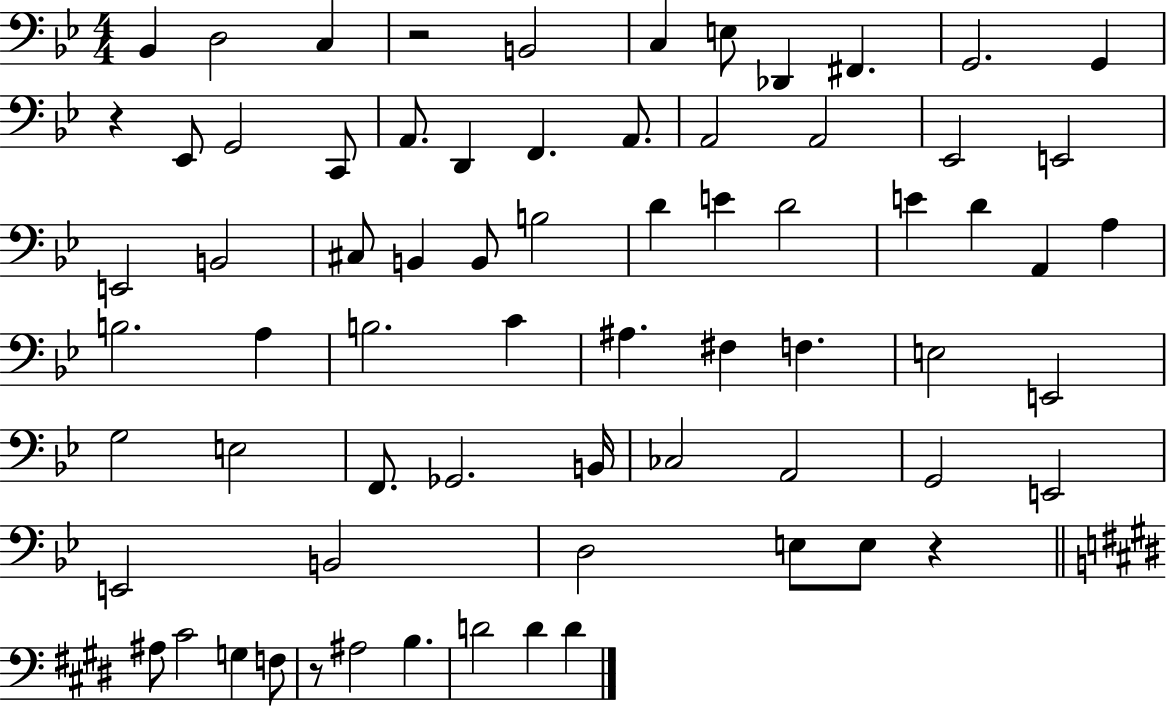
{
  \clef bass
  \numericTimeSignature
  \time 4/4
  \key bes \major
  bes,4 d2 c4 | r2 b,2 | c4 e8 des,4 fis,4. | g,2. g,4 | \break r4 ees,8 g,2 c,8 | a,8. d,4 f,4. a,8. | a,2 a,2 | ees,2 e,2 | \break e,2 b,2 | cis8 b,4 b,8 b2 | d'4 e'4 d'2 | e'4 d'4 a,4 a4 | \break b2. a4 | b2. c'4 | ais4. fis4 f4. | e2 e,2 | \break g2 e2 | f,8. ges,2. b,16 | ces2 a,2 | g,2 e,2 | \break e,2 b,2 | d2 e8 e8 r4 | \bar "||" \break \key e \major ais8 cis'2 g4 f8 | r8 ais2 b4. | d'2 d'4 d'4 | \bar "|."
}